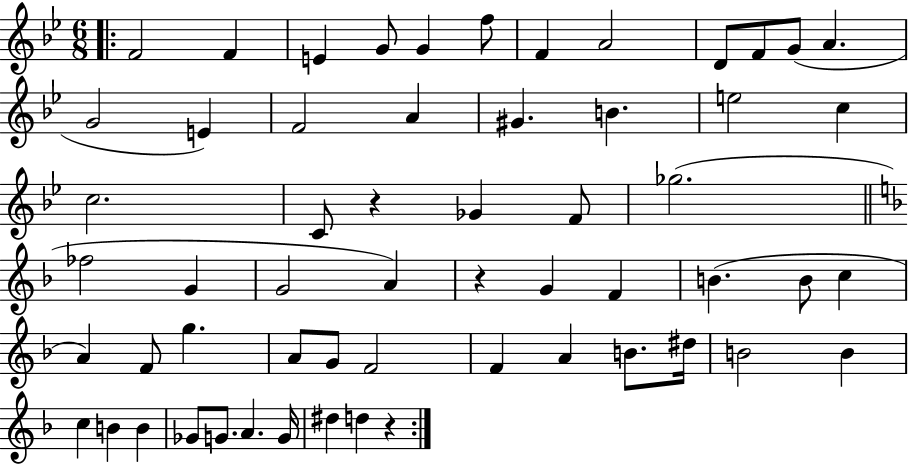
F4/h F4/q E4/q G4/e G4/q F5/e F4/q A4/h D4/e F4/e G4/e A4/q. G4/h E4/q F4/h A4/q G#4/q. B4/q. E5/h C5/q C5/h. C4/e R/q Gb4/q F4/e Gb5/h. Fb5/h G4/q G4/h A4/q R/q G4/q F4/q B4/q. B4/e C5/q A4/q F4/e G5/q. A4/e G4/e F4/h F4/q A4/q B4/e. D#5/s B4/h B4/q C5/q B4/q B4/q Gb4/e G4/e. A4/q. G4/s D#5/q D5/q R/q